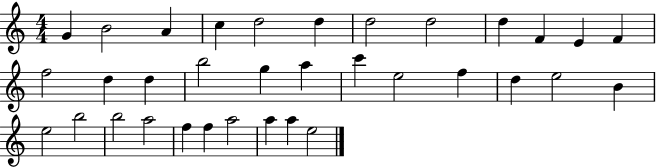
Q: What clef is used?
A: treble